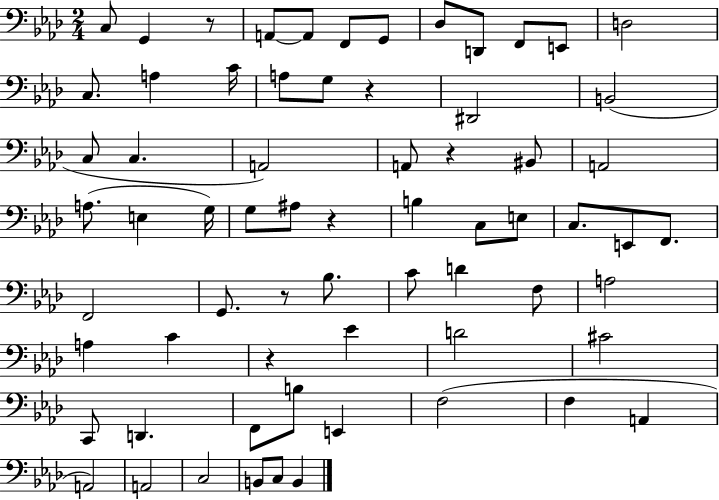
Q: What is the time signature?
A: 2/4